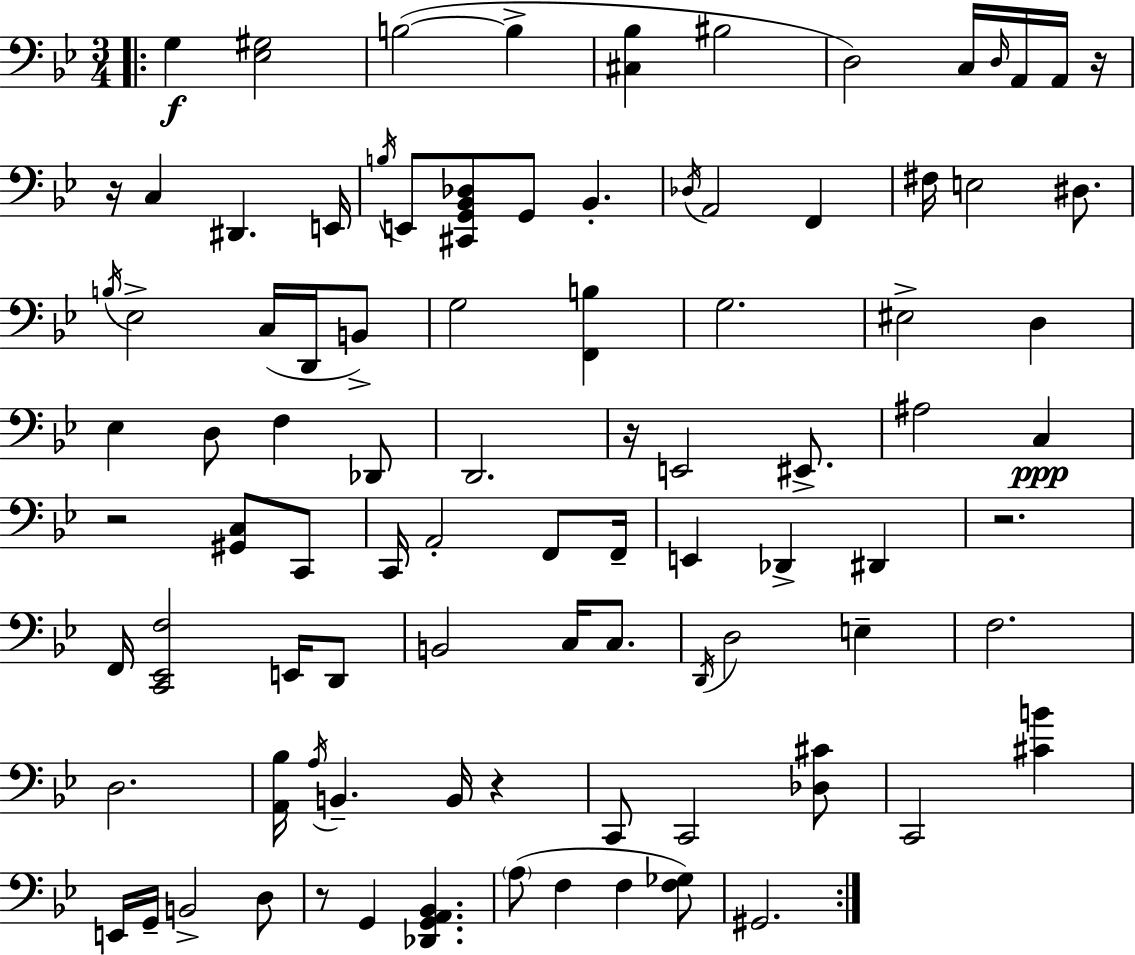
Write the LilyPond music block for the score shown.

{
  \clef bass
  \numericTimeSignature
  \time 3/4
  \key bes \major
  \repeat volta 2 { \bar ".|:" g4\f <ees gis>2 | b2~( b4-> | <cis bes>4 bis2 | d2) c16 \grace { d16 } a,16 a,16 r16 | \break r16 c4 dis,4. e,16 | \acciaccatura { b16 } e,8 <cis, g, bes, des>8 g,8 bes,4.-. | \acciaccatura { des16 } a,2 f,4 | fis16 e2 dis8. | \break \acciaccatura { b16 } ees2-> c16( d,16 b,8->) | g2 <f, b>4 | g2. | eis2-> d4 | \break ees4 d8 f4 des,8 | d,2. | r16 e,2 eis,8.-> | ais2 c4\ppp | \break r2 <gis, c>8 c,8 | c,16 a,2-. f,8 f,16-- | e,4 des,4-> dis,4 | r2. | \break f,16 <c, ees, f>2 e,16 d,8 | b,2 c16 c8. | \acciaccatura { d,16 } d2 e4-- | f2. | \break d2. | <a, bes>16 \acciaccatura { a16 } b,4.-- b,16 r4 | c,8 c,2 <des cis'>8 | c,2 <cis' b'>4 | \break e,16 g,16-- b,2-> d8 | r8 g,4 <des, g, a, bes,>4. | \parenthesize a8( f4 f4 <f ges>8) | gis,2. | \break }
}